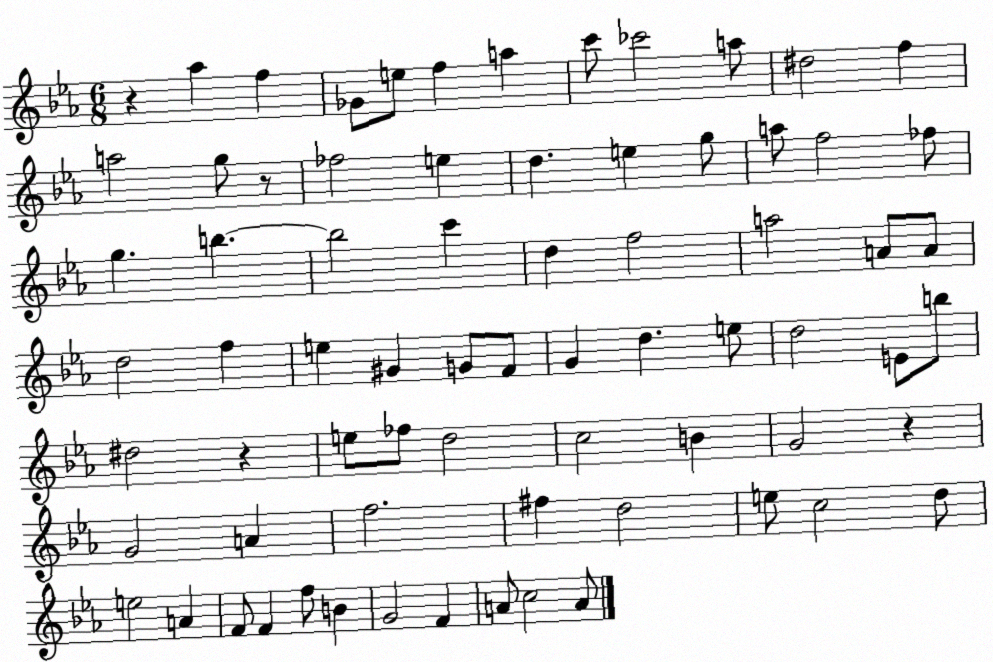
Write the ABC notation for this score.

X:1
T:
M:6/8
L:1/8
K:Eb
z2 a2 f2 | _G =e f2 =a2 | c' _c'4 =a | ^d4 f2 |
=a4 g z | _f4 =e2 | d3 =e2 g | =a f4 _f |
g3 =b3- | =b4 c'2 | d2 f4 | =a4 =A =A |
d4 f2 | =e2 ^G2 =G F | G2 d3 =e | d4 =E =b |
^d4 z2 | =e _f d4 | c4 =B2 | G4 z2 |
G4 =A2 | f6 | ^f2 d4 | =e c4 d |
=e4 =A2 | F F2 f =B2 | G4 F2 | =A c4 =A |]